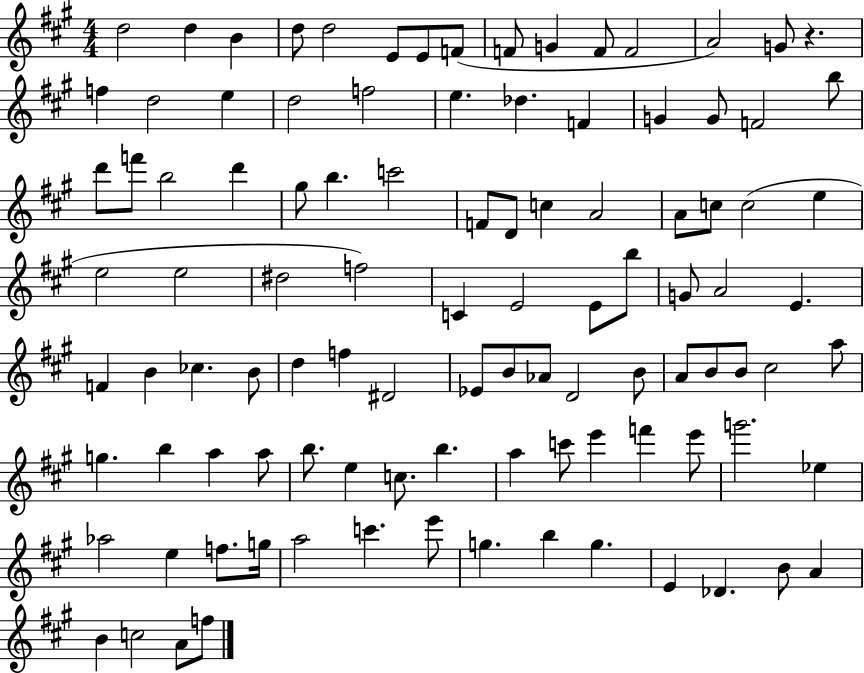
{
  \clef treble
  \numericTimeSignature
  \time 4/4
  \key a \major
  d''2 d''4 b'4 | d''8 d''2 e'8 e'8 f'8( | f'8 g'4 f'8 f'2 | a'2) g'8 r4. | \break f''4 d''2 e''4 | d''2 f''2 | e''4. des''4. f'4 | g'4 g'8 f'2 b''8 | \break d'''8 f'''8 b''2 d'''4 | gis''8 b''4. c'''2 | f'8 d'8 c''4 a'2 | a'8 c''8 c''2( e''4 | \break e''2 e''2 | dis''2 f''2) | c'4 e'2 e'8 b''8 | g'8 a'2 e'4. | \break f'4 b'4 ces''4. b'8 | d''4 f''4 dis'2 | ees'8 b'8 aes'8 d'2 b'8 | a'8 b'8 b'8 cis''2 a''8 | \break g''4. b''4 a''4 a''8 | b''8. e''4 c''8. b''4. | a''4 c'''8 e'''4 f'''4 e'''8 | g'''2. ees''4 | \break aes''2 e''4 f''8. g''16 | a''2 c'''4. e'''8 | g''4. b''4 g''4. | e'4 des'4. b'8 a'4 | \break b'4 c''2 a'8 f''8 | \bar "|."
}